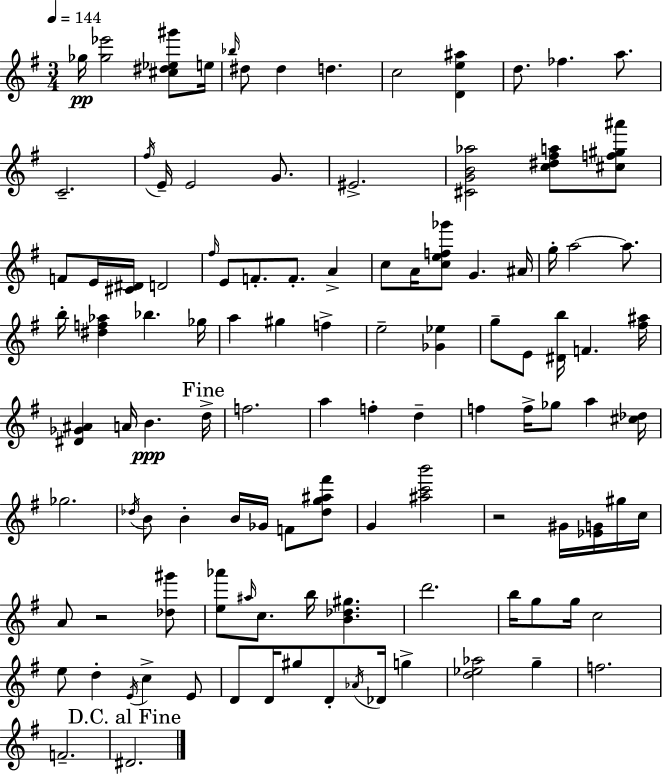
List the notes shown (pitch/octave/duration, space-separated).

Gb5/s [Gb5,Eb6]/h [C#5,D#5,Eb5,G#6]/e E5/s {Bb5/s} D#5/e D#5/q D5/q. C5/h [D4,E5,A#5]/q D5/e. Fb5/q. A5/e. C4/h. {F#5/s} E4/s E4/h G4/e. E#4/h. [C#4,G4,B4,Ab5]/h [C5,D#5,F#5,A5]/e [C#5,F5,G#5,A#6]/e F4/e E4/s [C#4,D#4]/s D4/h {F#5/s} E4/e F4/e. F4/e. A4/q C5/e A4/s [C5,E5,F5,Gb6]/e G4/q. A#4/s G5/s A5/h A5/e. B5/s [D#5,F5,Ab5]/q Bb5/q. Gb5/s A5/q G#5/q F5/q E5/h [Gb4,Eb5]/q G5/e E4/e [D#4,B5]/s F4/q. [F#5,A#5]/s [D#4,Gb4,A#4]/q A4/s B4/q. D5/s F5/h. A5/q F5/q D5/q F5/q F5/s Gb5/e A5/q [C#5,Db5]/s Gb5/h. {Db5/s} B4/e B4/q B4/s Gb4/s F4/e [Db5,G5,A#5,F#6]/e G4/q [A#5,C6,B6]/h R/h G#4/s [Eb4,G4]/s G#5/s C5/s A4/e R/h [Db5,G#6]/e [E5,Ab6]/e {A#5/s} C5/e. B5/s [B4,Db5,G#5]/q. D6/h. B5/s G5/e G5/s C5/h E5/e D5/q {E4/s} C5/q E4/e D4/e D4/s G#5/e D4/e {Ab4/s} Db4/s G5/q [D5,Eb5,Ab5]/h G5/q F5/h. F4/h. D#4/h.